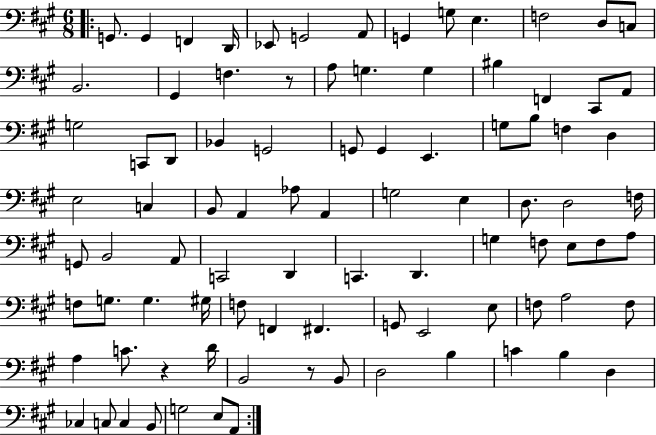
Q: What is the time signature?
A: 6/8